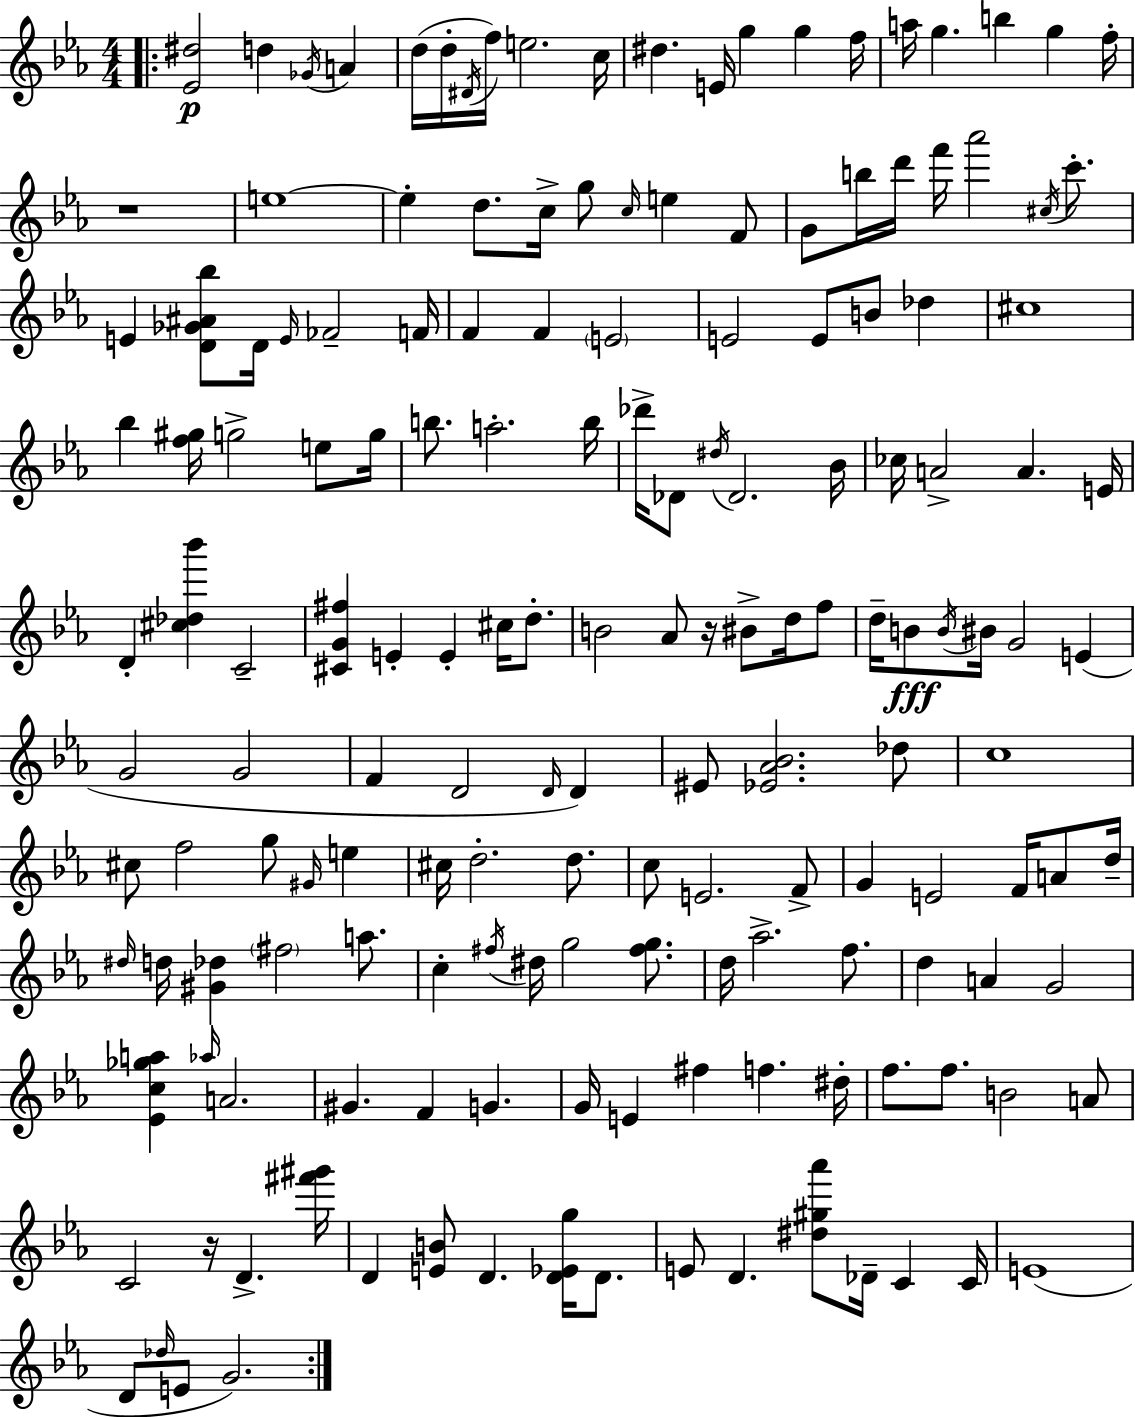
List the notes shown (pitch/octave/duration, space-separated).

[Eb4,D#5]/h D5/q {Gb4/s} A4/q D5/s D5/s {D#4/s} F5/s E5/h. C5/s D#5/q. E4/s G5/q G5/q F5/s A5/s G5/q. B5/q G5/q F5/s R/w E5/w E5/q D5/e. C5/s G5/e {C5/s} E5/q F4/e G4/e B5/s D6/s F6/s Ab6/h {C#5/s} C6/e. E4/q [D4,Gb4,A#4,Bb5]/e D4/s {E4/s} Fb4/h F4/s F4/q F4/q E4/h E4/h E4/e B4/e Db5/q C#5/w Bb5/q [F5,G#5]/s G5/h E5/e G5/s B5/e. A5/h. B5/s Db6/s Db4/e {D#5/s} Db4/h. Bb4/s Cb5/s A4/h A4/q. E4/s D4/q [C#5,Db5,Bb6]/q C4/h [C#4,G4,F#5]/q E4/q E4/q C#5/s D5/e. B4/h Ab4/e R/s B#4/e D5/s F5/e D5/s B4/e {B4/s} B#4/s G4/h E4/q G4/h G4/h F4/q D4/h {D4/s} D4/q E#4/e [Eb4,Ab4,Bb4]/h. Db5/e C5/w C#5/e F5/h G5/e {G#4/s} E5/q C#5/s D5/h. D5/e. C5/e E4/h. F4/e G4/q E4/h F4/s A4/e D5/s {D#5/s} D5/s [G#4,Db5]/q F#5/h A5/e. C5/q {F#5/s} D#5/s G5/h [F#5,G5]/e. D5/s Ab5/h. F5/e. D5/q A4/q G4/h [Eb4,C5,Gb5,A5]/q {Ab5/s} A4/h. G#4/q. F4/q G4/q. G4/s E4/q F#5/q F5/q. D#5/s F5/e. F5/e. B4/h A4/e C4/h R/s D4/q. [F#6,G#6]/s D4/q [E4,B4]/e D4/q. [D4,Eb4,G5]/s D4/e. E4/e D4/q. [D#5,G#5,Ab6]/e Db4/s C4/q C4/s E4/w D4/e {Db5/s} E4/e G4/h.